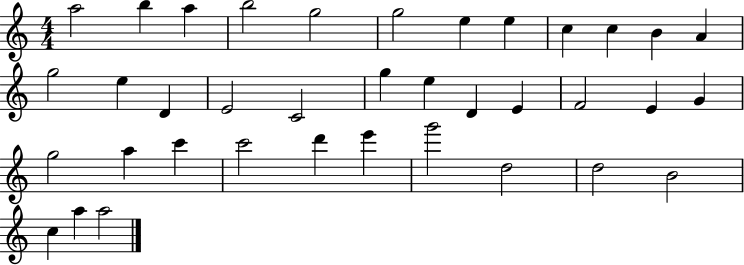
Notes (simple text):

A5/h B5/q A5/q B5/h G5/h G5/h E5/q E5/q C5/q C5/q B4/q A4/q G5/h E5/q D4/q E4/h C4/h G5/q E5/q D4/q E4/q F4/h E4/q G4/q G5/h A5/q C6/q C6/h D6/q E6/q G6/h D5/h D5/h B4/h C5/q A5/q A5/h